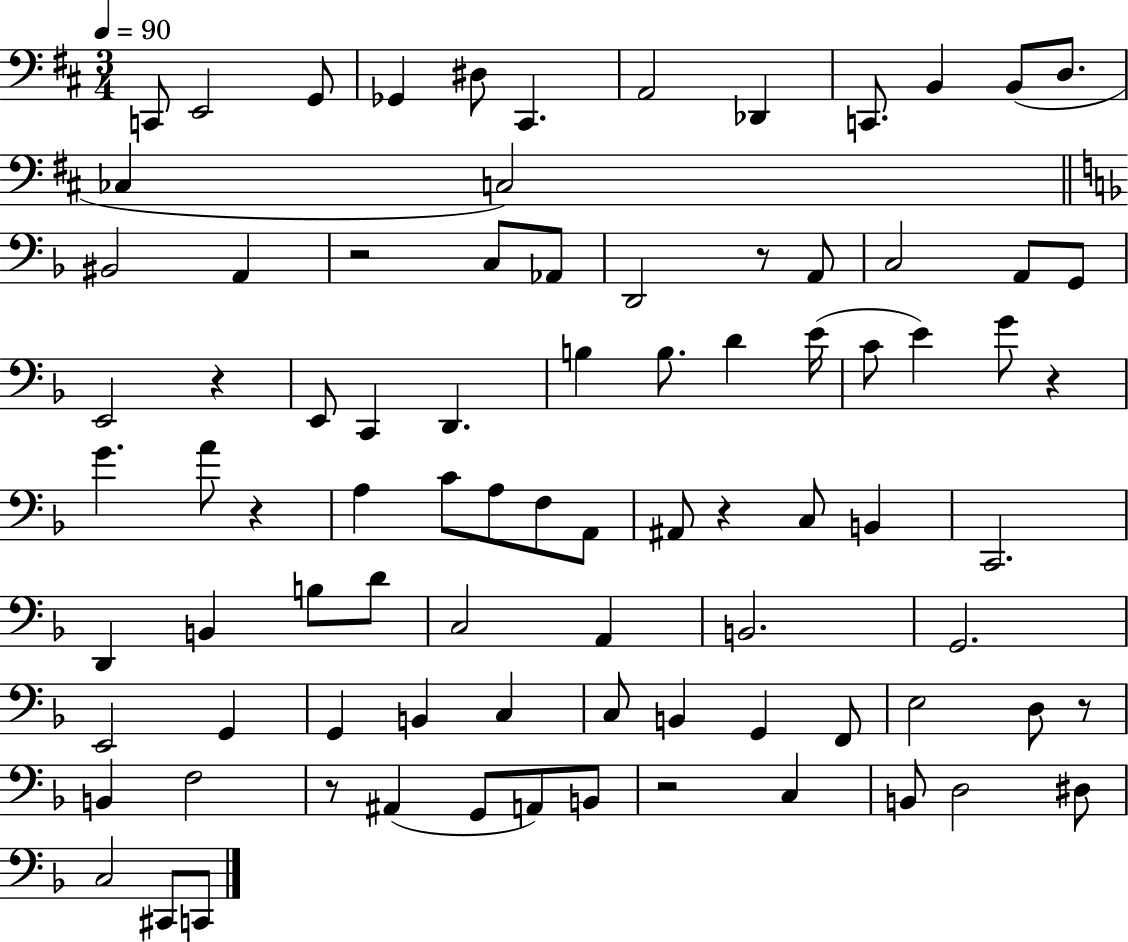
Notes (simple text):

C2/e E2/h G2/e Gb2/q D#3/e C#2/q. A2/h Db2/q C2/e. B2/q B2/e D3/e. Cb3/q C3/h B#2/h A2/q R/h C3/e Ab2/e D2/h R/e A2/e C3/h A2/e G2/e E2/h R/q E2/e C2/q D2/q. B3/q B3/e. D4/q E4/s C4/e E4/q G4/e R/q G4/q. A4/e R/q A3/q C4/e A3/e F3/e A2/e A#2/e R/q C3/e B2/q C2/h. D2/q B2/q B3/e D4/e C3/h A2/q B2/h. G2/h. E2/h G2/q G2/q B2/q C3/q C3/e B2/q G2/q F2/e E3/h D3/e R/e B2/q F3/h R/e A#2/q G2/e A2/e B2/e R/h C3/q B2/e D3/h D#3/e C3/h C#2/e C2/e